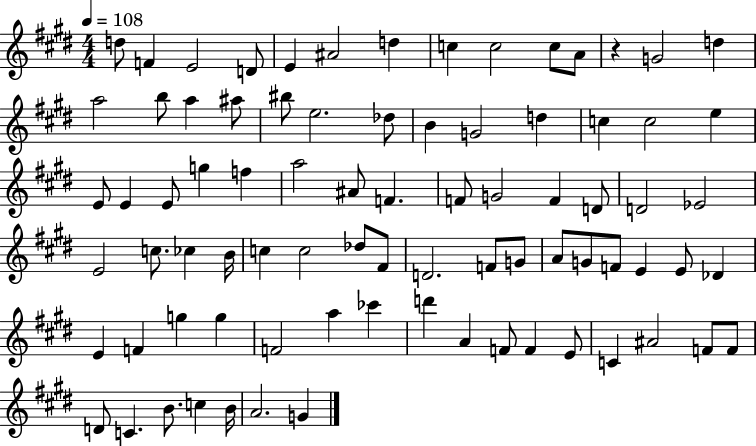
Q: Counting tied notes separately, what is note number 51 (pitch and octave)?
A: G4